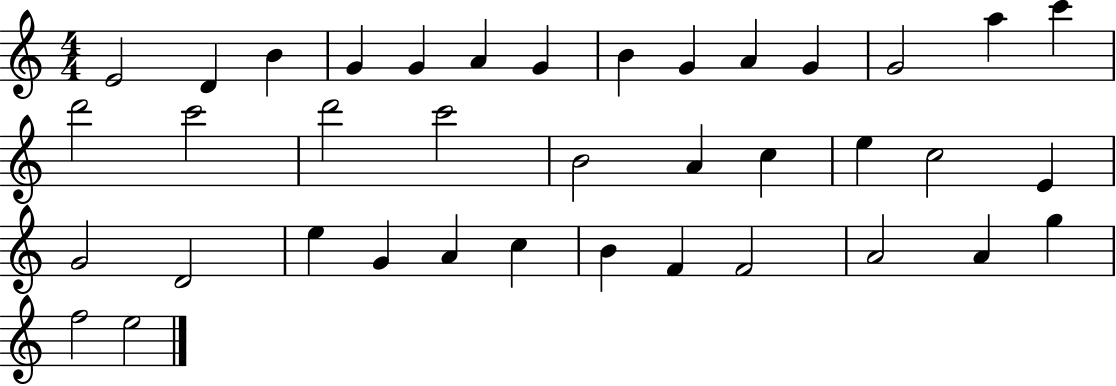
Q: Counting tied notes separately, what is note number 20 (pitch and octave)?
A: A4